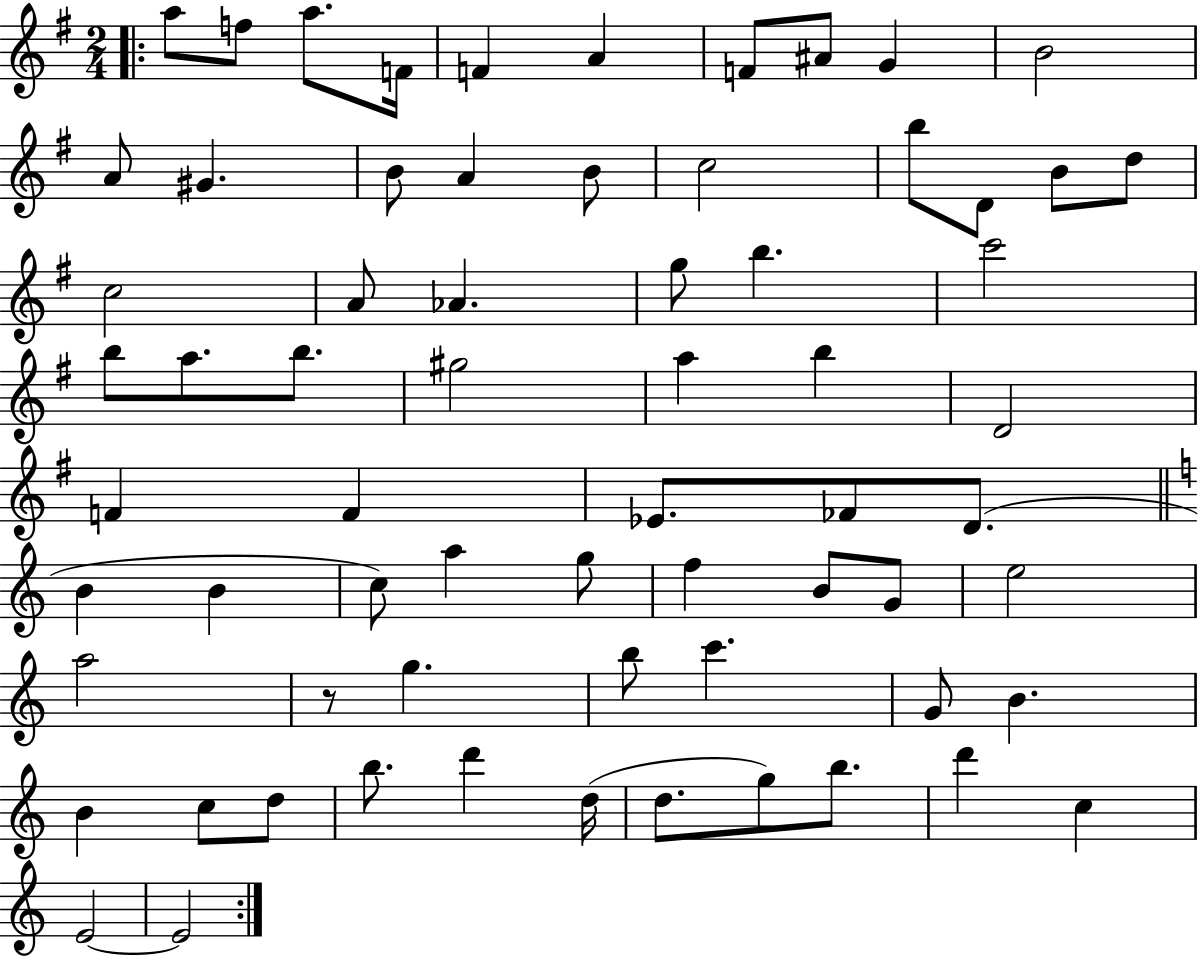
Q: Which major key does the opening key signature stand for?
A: G major